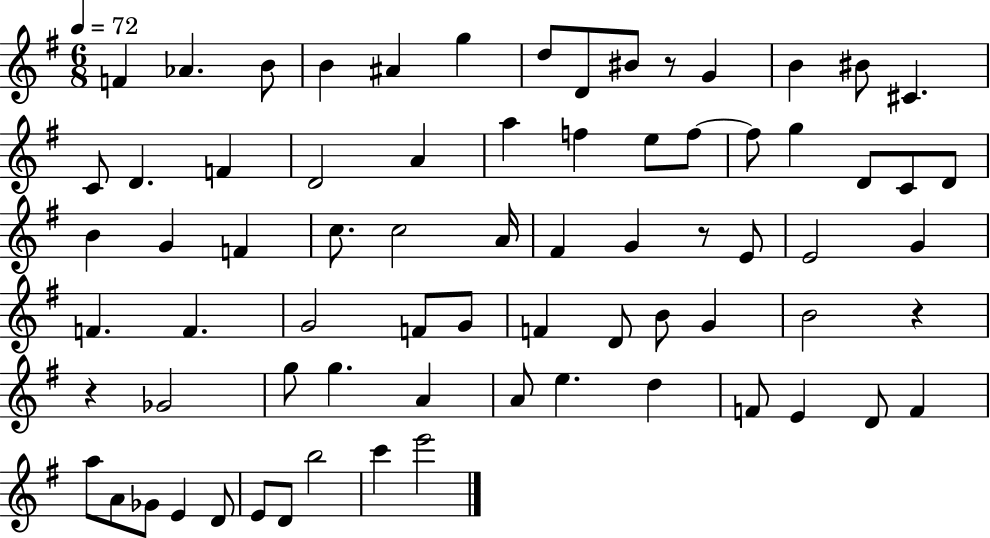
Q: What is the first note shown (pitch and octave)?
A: F4